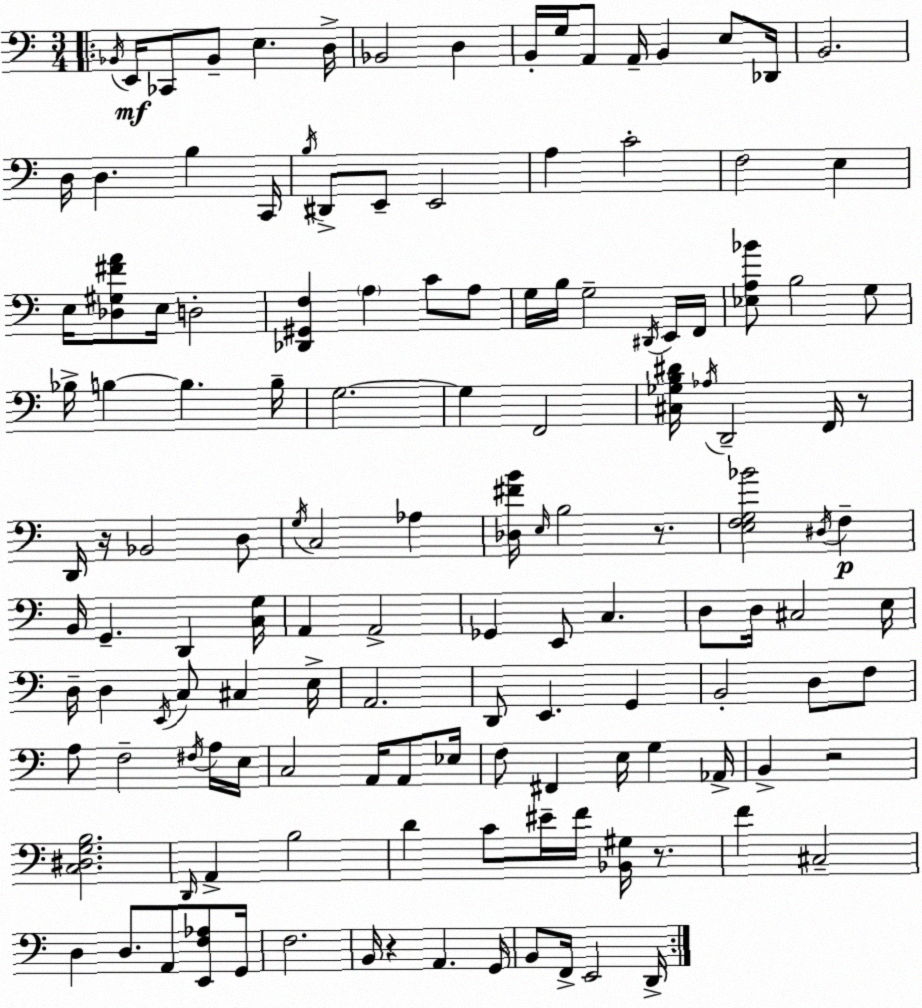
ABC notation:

X:1
T:
M:3/4
L:1/8
K:Am clef=bass
|: {/_B,,/2} !mf!E,,/2 _C,, !tenuto!_B,, E,3 !accent!D,/2 | _B,,4 D,2 | .B,,/2 G,/2 A,, !tenuto!A,,/2 B,,2 E, _D,,/2 | B,,6 |
D,/2 D,3 B,2 C,,/2 | {/B,/2} !accent!^D,, !tenuto!E,, E,,4 | A,2 .C4 | F,4 E,2 |
E,/2 [_D,^G,^FA] E,/2 .=D,4 | [_D,,^G,,F,]2 A,2 C A, | G,/2 B,/2 !tenuto!G,4 {/^D,,/2} E,,/2 F,,/2 | [_E,A,_B] =B,4 G, |
!accent!_B,/2 =B,2- =B,3 !tenuto!=B,/2 | G,6- | G,2 F,,4 | [^C,_G,B,^D]/2 {/_A,/2} !tenuto!=D,,4 F,,/2 z |
D,,/2 z/2 _B,,4 D, | {/G,/2} C,4 _A,2 | [_D,^FB]/2 {E,/2} B,4 z3/2 | [E,F,G,_B]4 {/^D,/2} !p!!tenuto!F,2 |
B,,/2 !tenuto!G,,3 D,,2 [C,G,]/2 | A,,2 !accent!A,,4 | _G,,2 E,, C,3 | D, D,/2 ^C,4 E,/2 |
!tenuto!D,/2 D,2 {/E,,/2} C, ^C,2 !accent!E,/2 | A,,6 | D,, E,,3 G,,2 | .B,,4 D, F, |
A, !tenuto!F,4 {/^F,/2} A,/2 E,/2 | C,4 A,,/2 A,, _E,/2 | F, ^F,,2 E,/2 G,2 !accent!_A,,/2 | !accent!B,,2 z4 |
[C,^D,G,B,]6 | {D,,/2} !accent!A,,2 B,4 | D2 C !tenuto!^E/2 F/2 [_B,,^G,]/2 z3/2 | F2 !tenuto!^C,4 |
D,2 D,3/2 A,, [E,,F,_A,] G,,/2 | F,6 | B,,/2 z2 A,,3 G,,/2 | B,, !accent!F,,/2 E,,4 !accent!D,,/2 :|